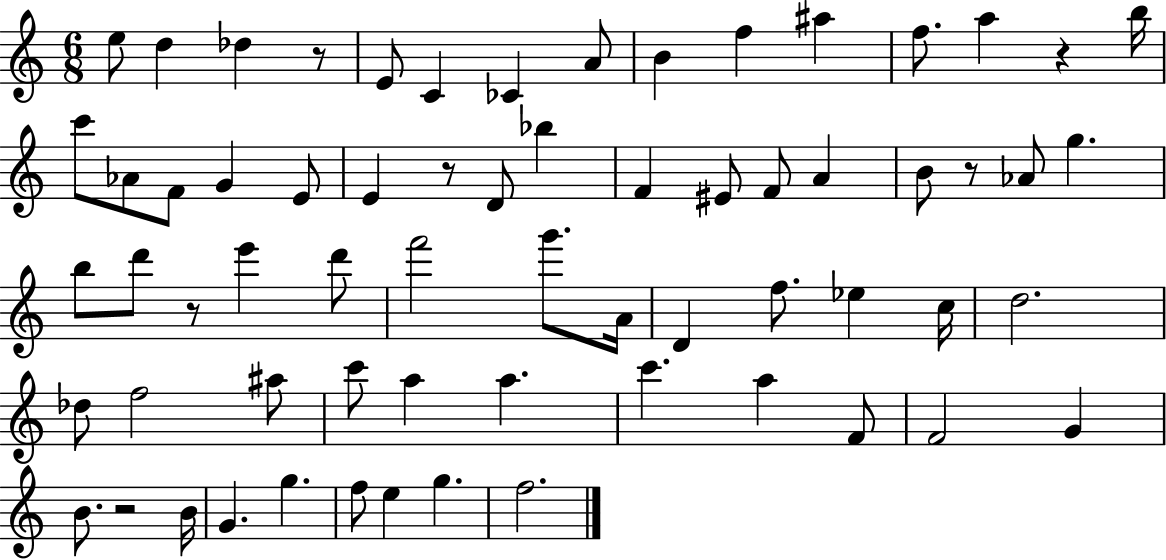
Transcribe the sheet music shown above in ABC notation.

X:1
T:
M:6/8
L:1/8
K:C
e d2 _d2 z | E C2 _C2 A | B2 f2 ^a2 | f3/2 a2 z2 b/2 |
c' _A F G2 E | E2 z D _b2 | F2 ^E F A2 | B z _A g3 |
b d' z e'2 d' | f'4 g'3/2 A/2 | D2 f3/2 _e2 c/2 | d6 |
_d f4 ^a | c' a2 a3 | c'3 a2 F | F4 G2 |
B3/2 z4 B/2 | G3 g3 | f e2 g3 | f6 |]